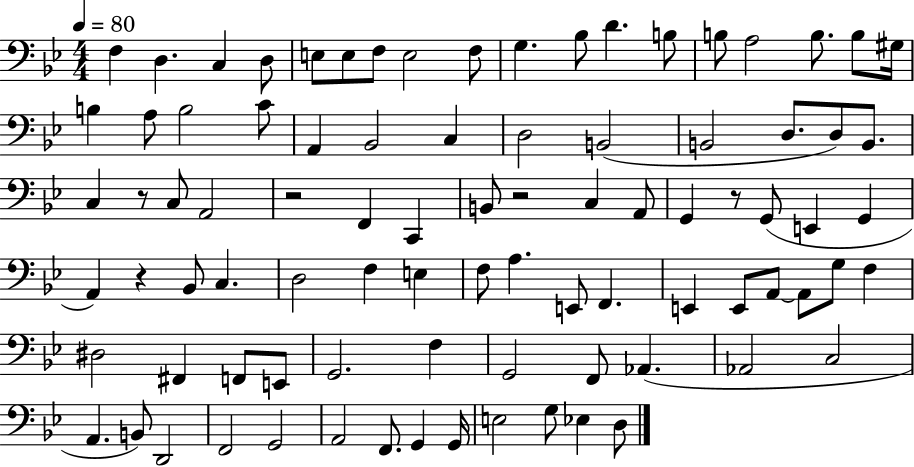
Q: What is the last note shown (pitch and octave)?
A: D3